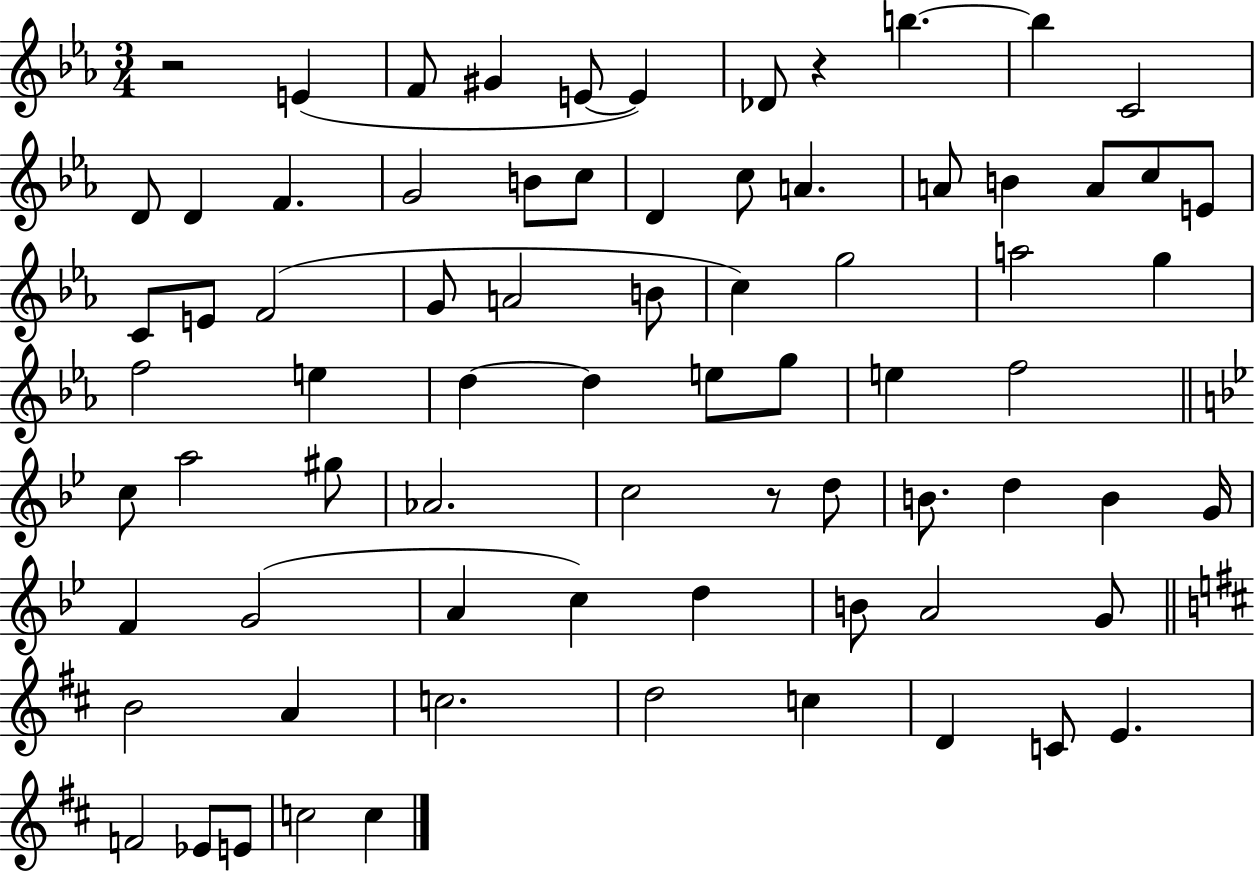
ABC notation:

X:1
T:
M:3/4
L:1/8
K:Eb
z4 (=E2 | F ^G2 =E- =E2) | _D z2 =b3- | =b2 C4 |
D D2 F3 | G4 =B c | D2 c =A3 | =A =B2 =A c =E |
C =E (F4 | G =A4 =B | c2) g4 | =a4 g2 |
f4 =e2 | d2- d2 =e g | =e2 f4 ||
K:Bb
c a4 ^g | _A6 | c4 z d | =B3/2 d2 =B2 G/2 |
F2 (G4 | A2 c2) d2 | =B A4 G ||
K:Bm
B4 A2 | =c6 | d4 =c2 | D2 =C E3 |
=F4 _E =E | =c4 =c2 |]